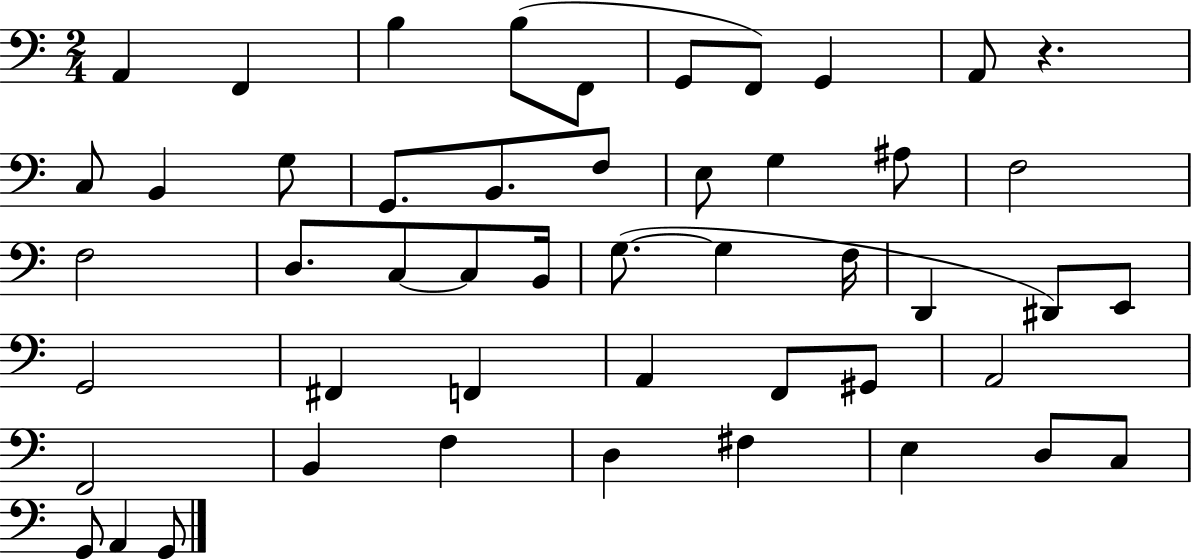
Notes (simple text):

A2/q F2/q B3/q B3/e F2/e G2/e F2/e G2/q A2/e R/q. C3/e B2/q G3/e G2/e. B2/e. F3/e E3/e G3/q A#3/e F3/h F3/h D3/e. C3/e C3/e B2/s G3/e. G3/q F3/s D2/q D#2/e E2/e G2/h F#2/q F2/q A2/q F2/e G#2/e A2/h F2/h B2/q F3/q D3/q F#3/q E3/q D3/e C3/e G2/e A2/q G2/e